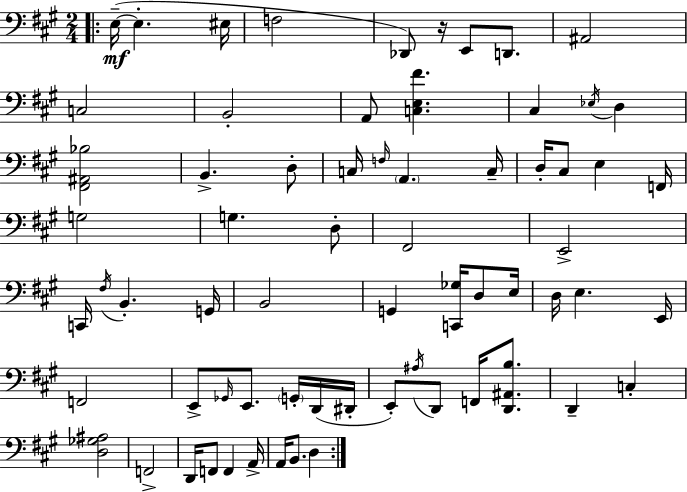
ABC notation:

X:1
T:
M:2/4
L:1/8
K:A clef=bass
|: (!mf!!tenuto!E,/2- .E,3 ^E,/2 | =F,4 | _D,,) z/2 E,, =D,,3/2 | ^A,,4 |
=C,4 | .B,,4 | A,, [=C,E,F]3 | C,2 {/_E,/2} D,2 |
[F,,^A,,_B,]4 | !accent!B,,3 .D, | =C,/2 {=F,/2} A,,3 !tenuto!=C,/2 | .D,/2 C, E,2 =F,,/2 |
=G,4 | =G,3 .D, | F,,4 | !accent!E,,4 |
=C,,/2 {/F,/2} .B,,3 =G,,/2 | B,,4 | =G,,2 [=C,,_G,]/2 D, E,/2 | D,/2 E,3 E,,/2 |
=F,,4 | !accent!E,, {_G,,/2} E,,3/2 .=G,,/2 (D,,/2 .^D,,/2 | .E,,) {/^A,/2} D,, =F,,/2 [D,,^A,,B,]3/2 | !tenuto!D,,2 .=C,2 |
[D,_G,^A,]4 | !accent!=F,,4 | D,,/2 =F,, =F,,2 !accent!A,,/2 | A,,/2 B,,3/2 D,2 :|